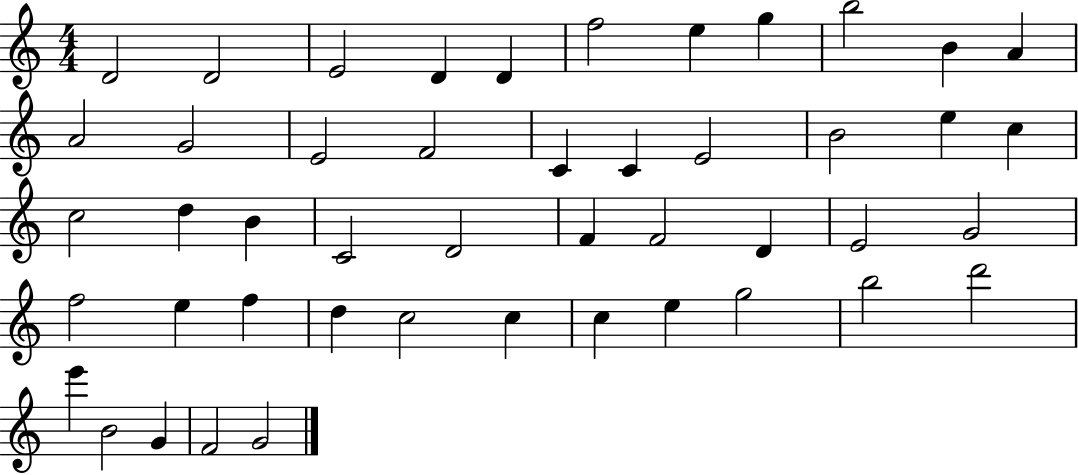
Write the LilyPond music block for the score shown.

{
  \clef treble
  \numericTimeSignature
  \time 4/4
  \key c \major
  d'2 d'2 | e'2 d'4 d'4 | f''2 e''4 g''4 | b''2 b'4 a'4 | \break a'2 g'2 | e'2 f'2 | c'4 c'4 e'2 | b'2 e''4 c''4 | \break c''2 d''4 b'4 | c'2 d'2 | f'4 f'2 d'4 | e'2 g'2 | \break f''2 e''4 f''4 | d''4 c''2 c''4 | c''4 e''4 g''2 | b''2 d'''2 | \break e'''4 b'2 g'4 | f'2 g'2 | \bar "|."
}